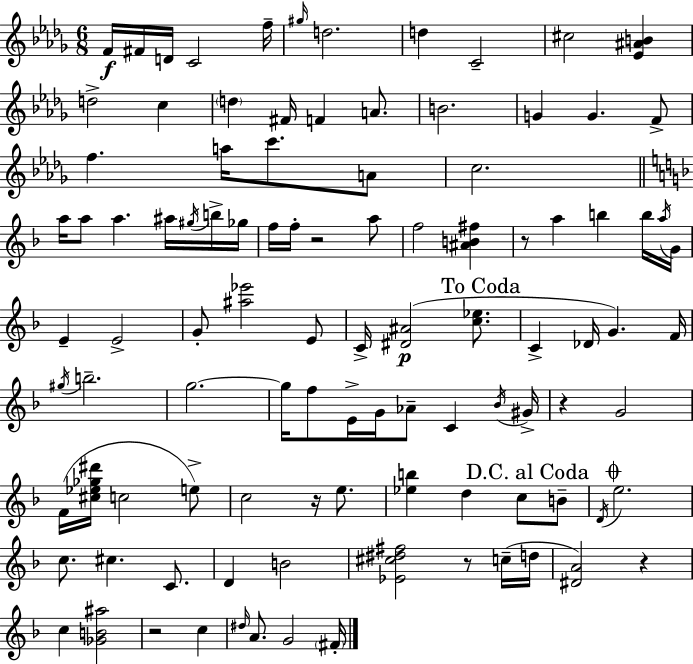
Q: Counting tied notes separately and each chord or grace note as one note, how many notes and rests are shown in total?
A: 102